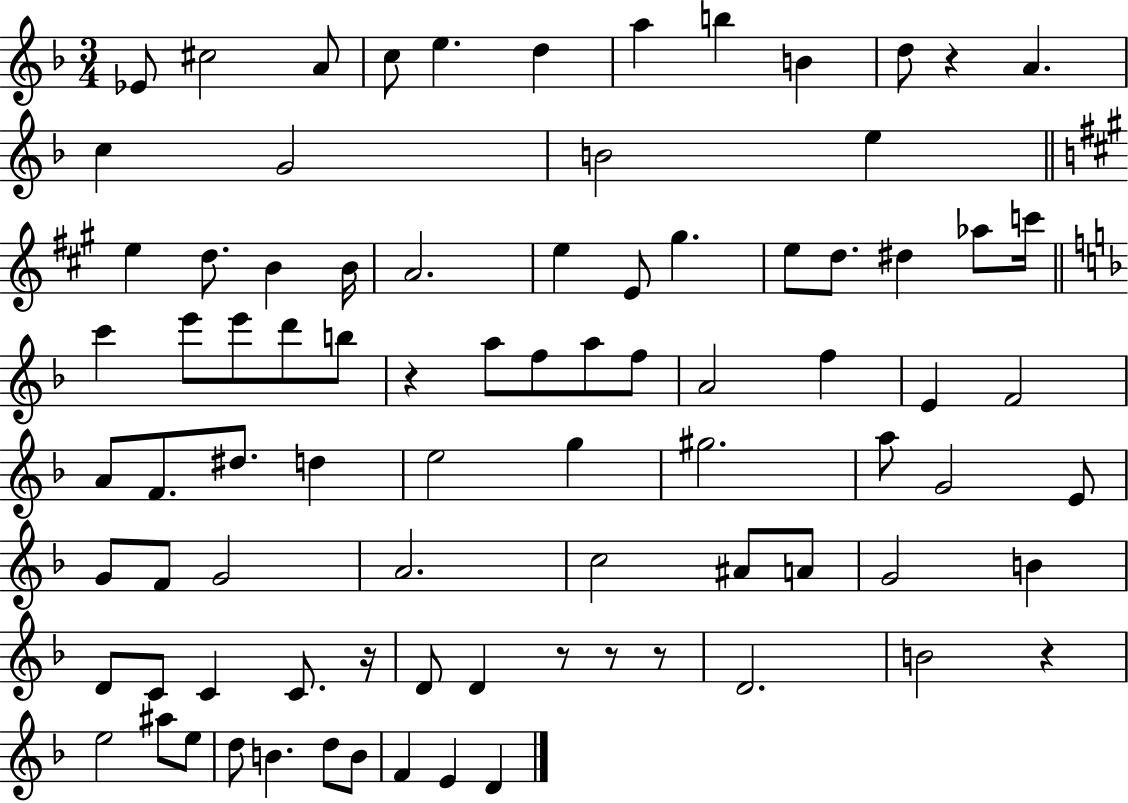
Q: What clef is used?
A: treble